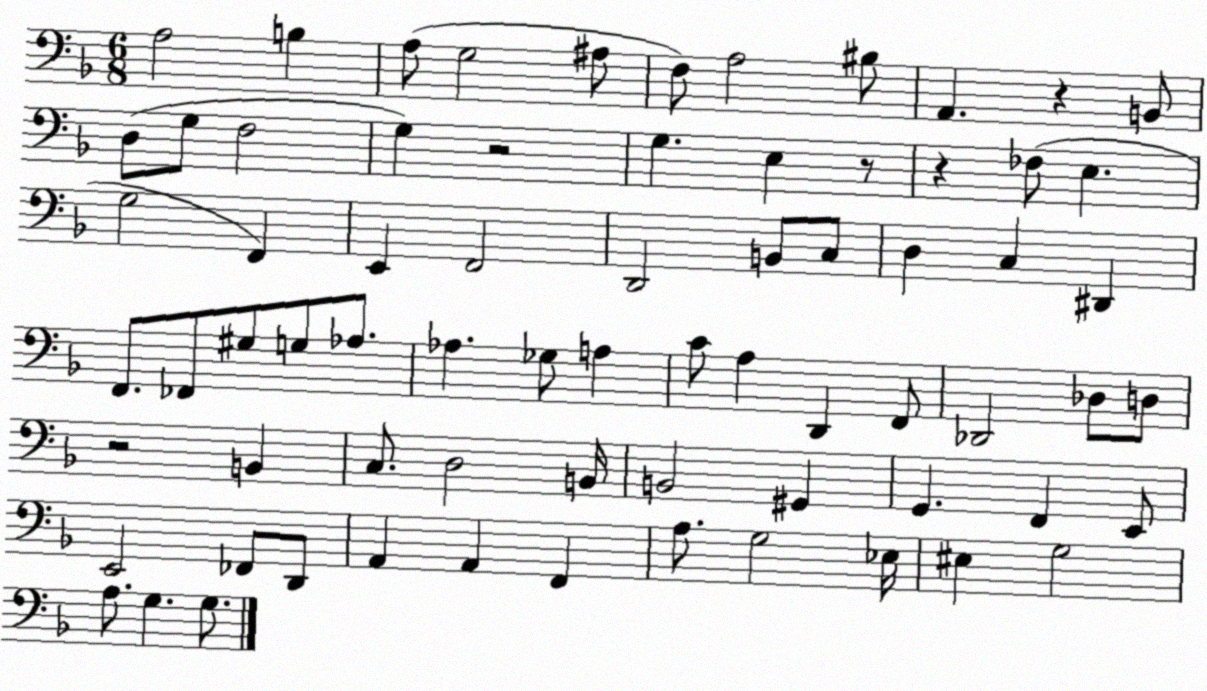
X:1
T:
M:6/8
L:1/8
K:F clef=bass
A,4 =B,2 | (A, G,4 ^A, | F,) A,4 ^B, | A,,3 z2 =B,, |
(D, G, F,4 | G,2) z4 | G,3 E,2 z | z2 (_F, E,3 |
G,4 F,,2) | E,,2 F,,4 | D,,4 =B,, C, | D,2 C,2 ^D,,2 |
F,,3/2 _F,, ^G, =G, _A,3/2 | _A,3 _G, =A,2 | C A,2 D,,2 F,, | _D,,4 _D, =D, |
z4 =B,,2 | C,3/2 D,4 =B,,/2 | =B,,4 ^G,,2 | G,,3 F,,2 E,, |
E,,4 _F,, D,, | A,,2 A,,2 F,,2 | A,3/2 G,4 _E,/2 | ^E,2 G,4 |
A,3/2 G,3 G,3/2 |]